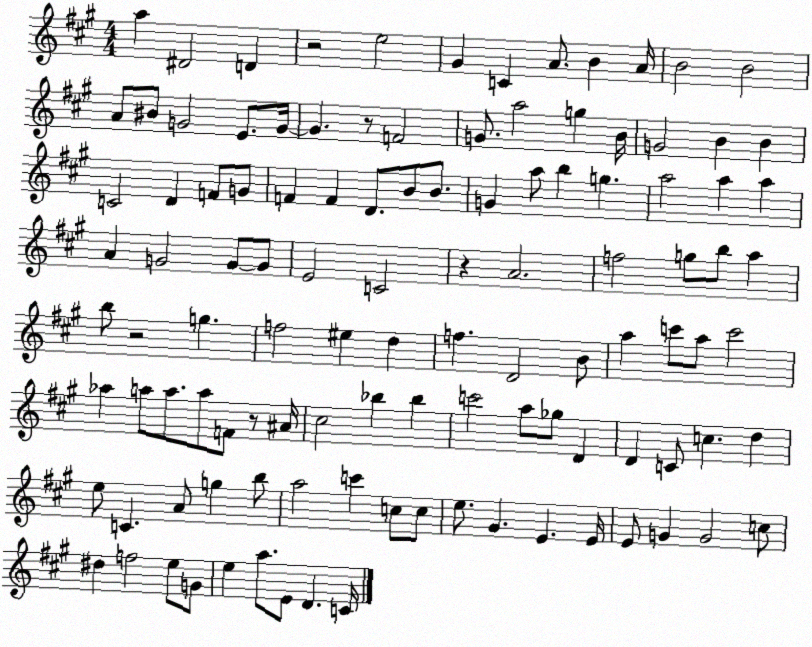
X:1
T:
M:4/4
L:1/8
K:A
a2 ^D4 =D2 | z4 e4 | G2 =C2 A3/2 B2 A/2 | B4 B4 |
A ^B =G4 E3/2 =G/2- | =G3 z =F4 | =G3/2 a4 =g2 B/2 | =G4 B2 B2 |
=C4 D2 =F =G | =F2 =F2 D3/2 B B3/2 | =G2 a b2 =g3 | a4 a2 a2 |
A2 =G4 =G- =G | E4 =C4 | z2 A6 | =f4 =g b a2 |
b z4 =g3 | =f4 ^e2 d2 | =f3 D4 B | a2 =c' a =c'4 |
_a2 =a =a3/2 =a =F z ^A/2 | c4 _b2 _b2 | =c'4 a _g D2 | D2 =C =c3 d2 |
e =C3 A =g2 b | a4 =c'2 =c =c | e3/2 G3 E3 E/2 | E =G2 =G4 =c |
^d2 =f4 e =G | e2 a3/2 E D3 =C/2 |]